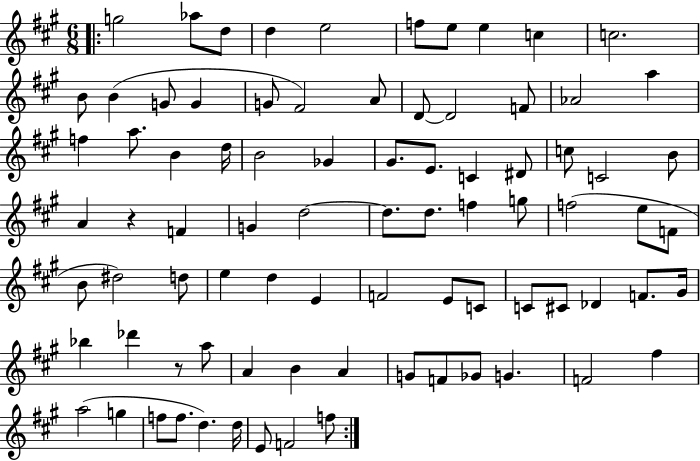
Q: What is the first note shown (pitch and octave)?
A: G5